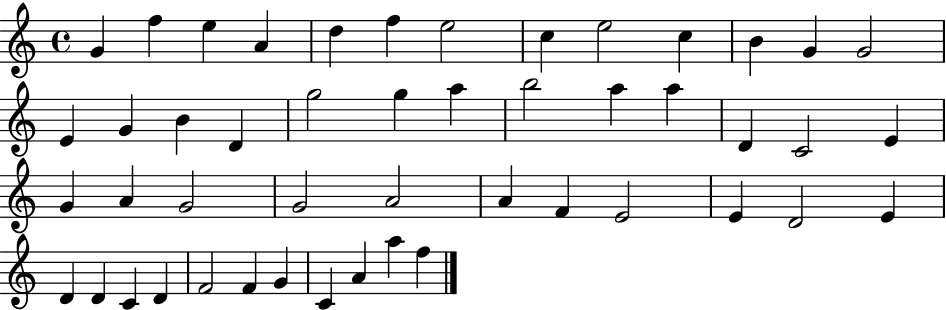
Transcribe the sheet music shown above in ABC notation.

X:1
T:
M:C
L:1/8
K:C
G2 f2 e2 A2 | d2 f2 e4 | c2 e4 c2 | B2 G2 G4 |
E2 G2 B2 D2 | g4 g2 a2 | b4 a2 a2 | D2 C4 E2 |
G2 A2 G4 | G4 A4 | A2 F2 E4 | E2 D4 E2 |
D2 D2 C2 D2 | F4 F2 G2 | C2 A2 a2 f2 |]